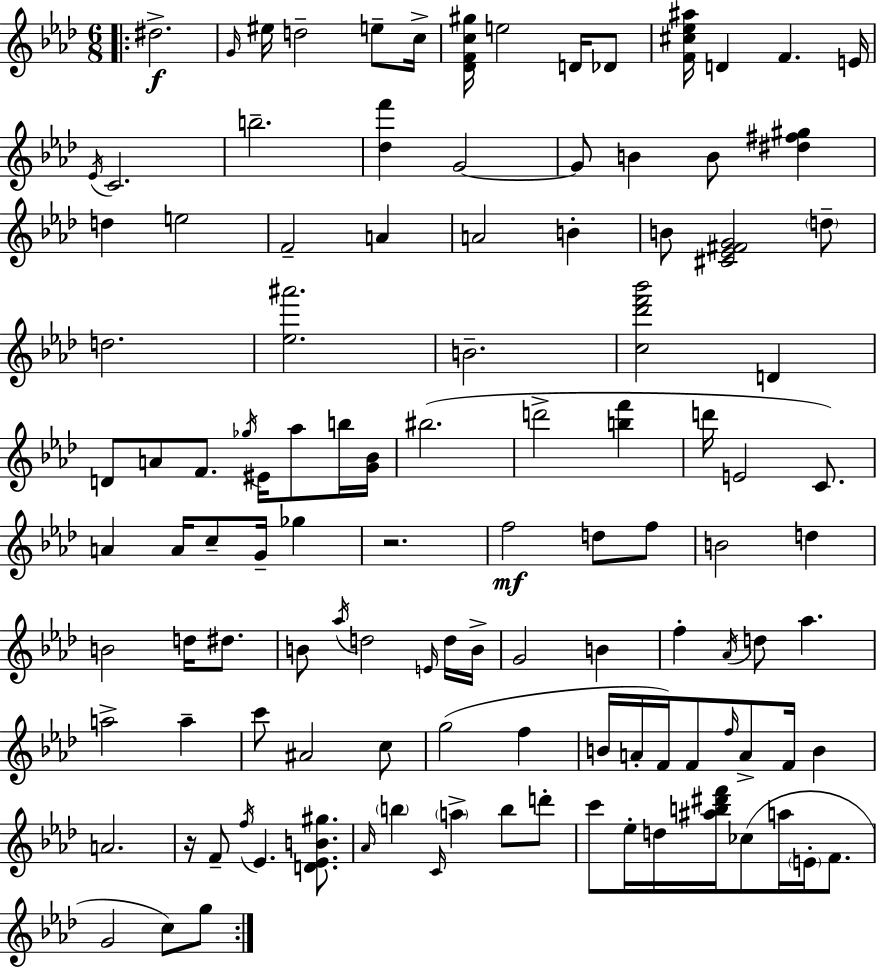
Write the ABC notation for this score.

X:1
T:
M:6/8
L:1/8
K:Fm
|: !f!!accent!^d6 | {G/2} ^e/2 !tenuto!=d4 !tenuto!=e !accent!c/2 | [DFc^g]/2 =e4 =D/2 _D | [F^ce^a]/2 =D2 F3 =E/2 |
{/E/2} C6 | !tenuto!=b6 | [df']2 G4- | G =B2 =B [^d^f^g]2 |
=d2 =e4 | !tenuto!F4 =A2 | =A4 .=B2 | =B [^CE^FG]4 !tenuto!=d |
=d6 | [e^a']6 | !tenuto!=B6 | [cd'f'b']4 =D2 |
=D =A F3/2 {/_g/2} ^E/2 _a =b/2 [=G_B]/2 | (^b6 | !accent!=d'4 [=bf']2 | =d'/2 =E4 C3/2) |
=A2 =A/2 !tenuto!c !tenuto!G/2 _g2 | z6 | !mf!f4 =d f | =B4 =d2 |
=B4 =d/2 ^d3/2 | =B {/a/2} =d4 {=E/2} =d/2 !accent!=B/2 | G4 =B2 | .f2 {/A/2} =d a3 |
!accent!=a4 !tenuto!=a2 | c' ^A4 c | (g4 f2 | =B/2 .=A/2 F/2) F {f/2} !accent!=A F/2 =B2 |
=A6 | z/2 !tenuto!F {/f/2} E3 [=DE=B^g]3/2 | {A/2} =b2 {C/2} !accent!=a2 =b .=d' | c' .e/2 =d/2 [^a=b^d'f']/2 (_c =a/2 .=E/2 F3/2 |
G4 c) g :|